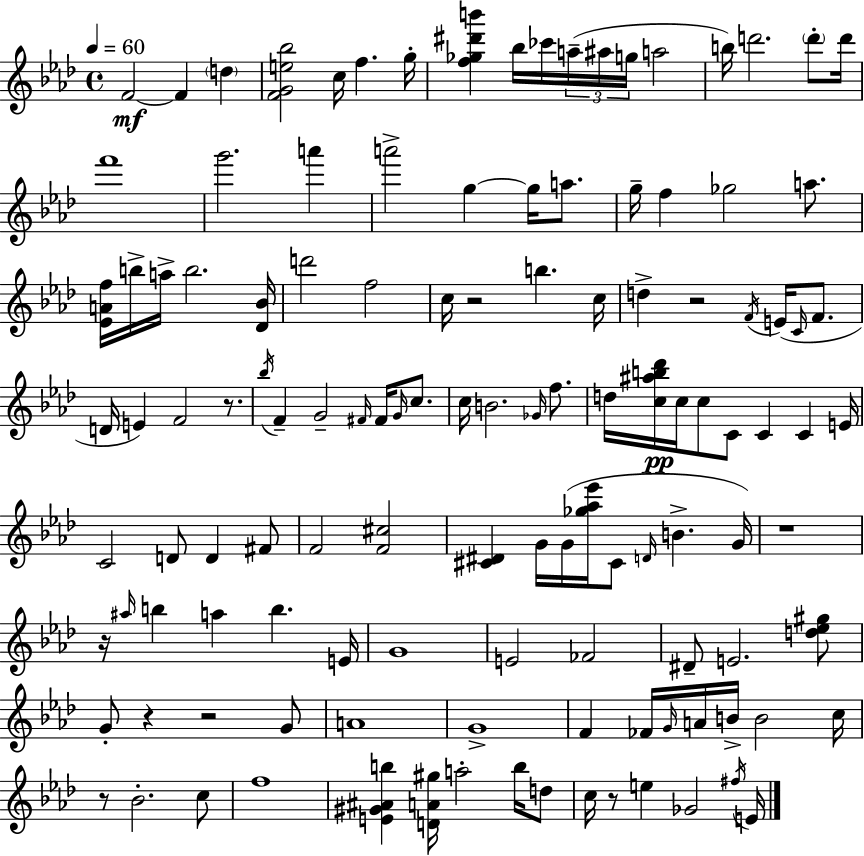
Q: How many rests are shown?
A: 9